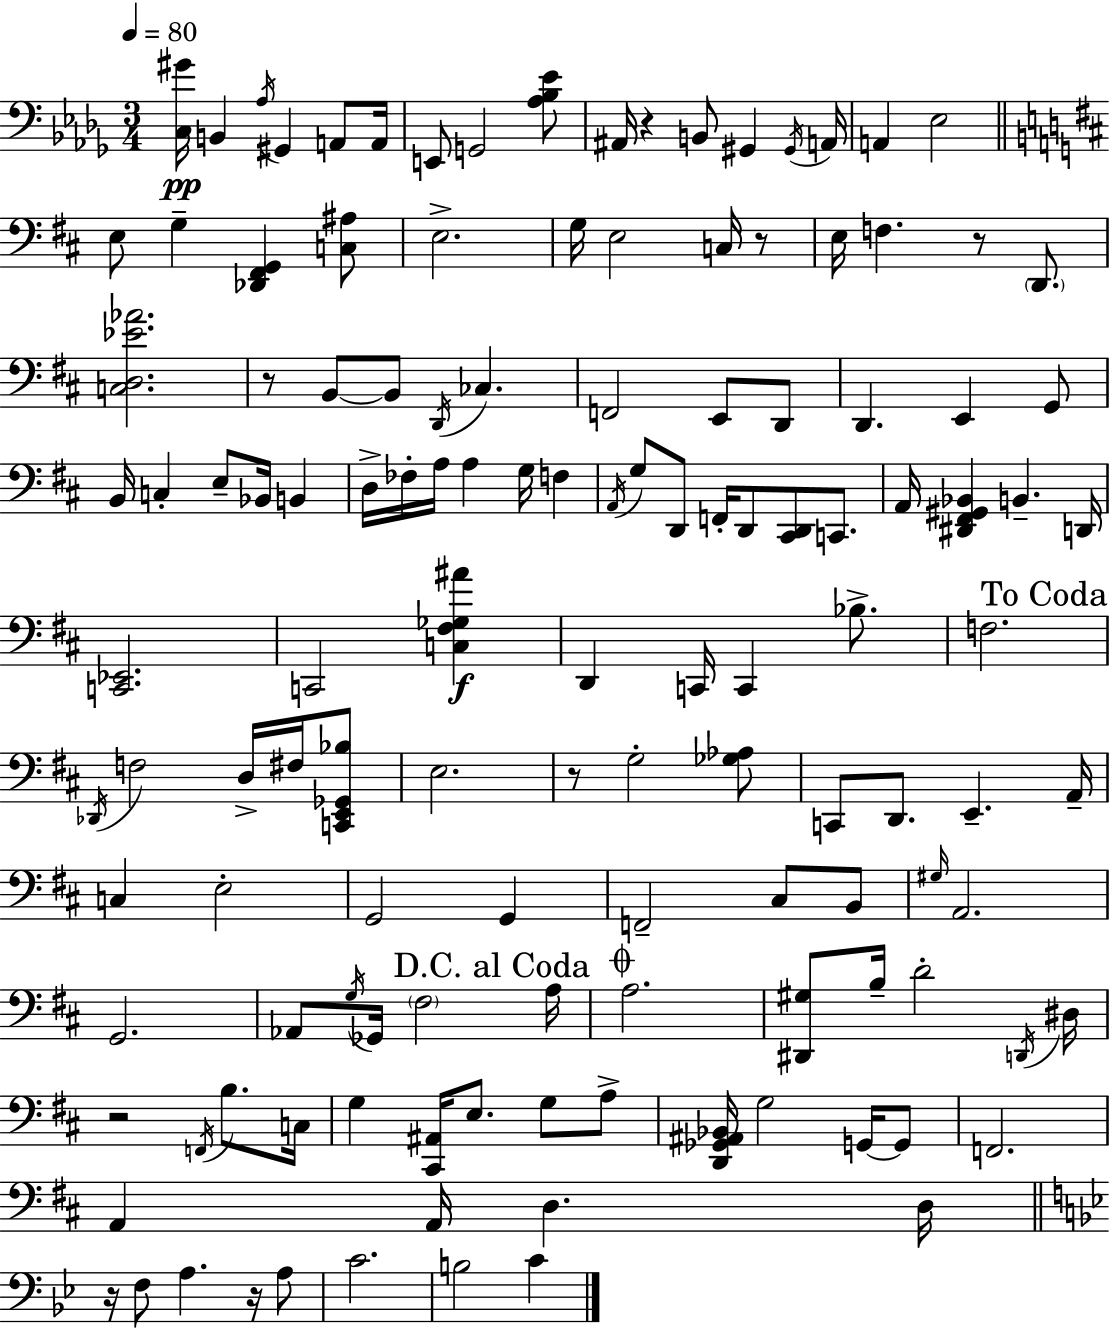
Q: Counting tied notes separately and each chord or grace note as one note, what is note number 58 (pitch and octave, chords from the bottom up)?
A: [D#2,F#2,G#2,Bb2]